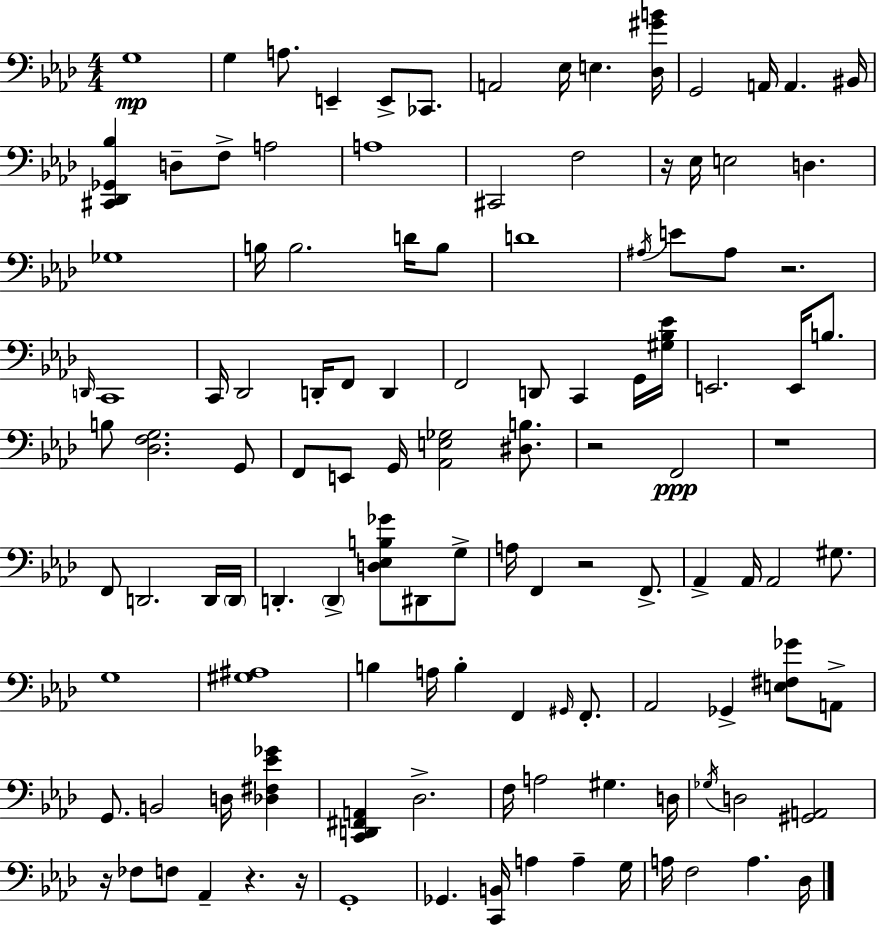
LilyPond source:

{
  \clef bass
  \numericTimeSignature
  \time 4/4
  \key aes \major
  g1\mp | g4 a8. e,4-- e,8-> ces,8. | a,2 ees16 e4. <des gis' b'>16 | g,2 a,16 a,4. bis,16 | \break <cis, des, ges, bes>4 d8-- f8-> a2 | a1 | cis,2 f2 | r16 ees16 e2 d4. | \break ges1 | b16 b2. d'16 b8 | d'1 | \acciaccatura { ais16 } e'8 ais8 r2. | \break \grace { d,16 } c,1 | c,16 des,2 d,16-. f,8 d,4 | f,2 d,8 c,4 g,16 <gis bes ees'>16 | e,2. e,16 b8. | \break b8 <des f g>2. g,8 | f,8 e,8 g,16 <aes, e ges>2 <dis b>8. | r2 f,2\ppp | r1 | \break f,8 d,2. d,16 \parenthesize d,16 | d,4.-. \parenthesize d,4-> <d ees b ges'>8 dis,8 g8-> | a16 f,4 r2 f,8.-> | aes,4-> aes,16 aes,2 gis8. | \break g1 | <gis ais>1 | b4 a16 b4-. f,4 \grace { gis,16 } f,8.-. | aes,2 ges,4-> <e fis ges'>8 a,8-> | \break g,8. b,2 d16 <des fis ees' ges'>4 | <c, d, fis, a,>4 des2.-> | f16 a2 gis4. d16 | \acciaccatura { ges16 } d2 <gis, a,>2 | \break r16 fes8 f8 aes,4-- r4. r16 | g,1-. | ges,4. <c, b,>16 a4 a4-- g16 | a16 f2 a4. des16 | \break \bar "|."
}